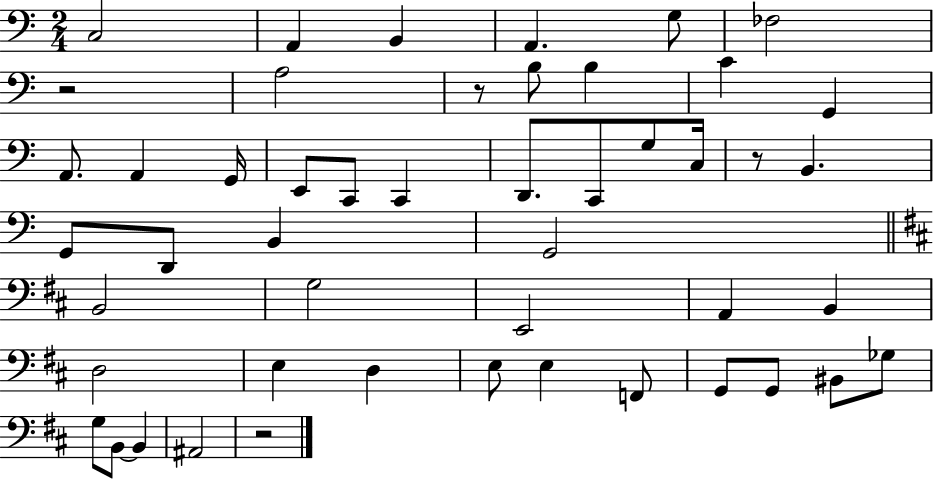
{
  \clef bass
  \numericTimeSignature
  \time 2/4
  \key c \major
  c2 | a,4 b,4 | a,4. g8 | fes2 | \break r2 | a2 | r8 b8 b4 | c'4 g,4 | \break a,8. a,4 g,16 | e,8 c,8 c,4 | d,8. c,8 g8 c16 | r8 b,4. | \break g,8 d,8 b,4 | g,2 | \bar "||" \break \key b \minor b,2 | g2 | e,2 | a,4 b,4 | \break d2 | e4 d4 | e8 e4 f,8 | g,8 g,8 bis,8 ges8 | \break g8 b,8~ b,4 | ais,2 | r2 | \bar "|."
}